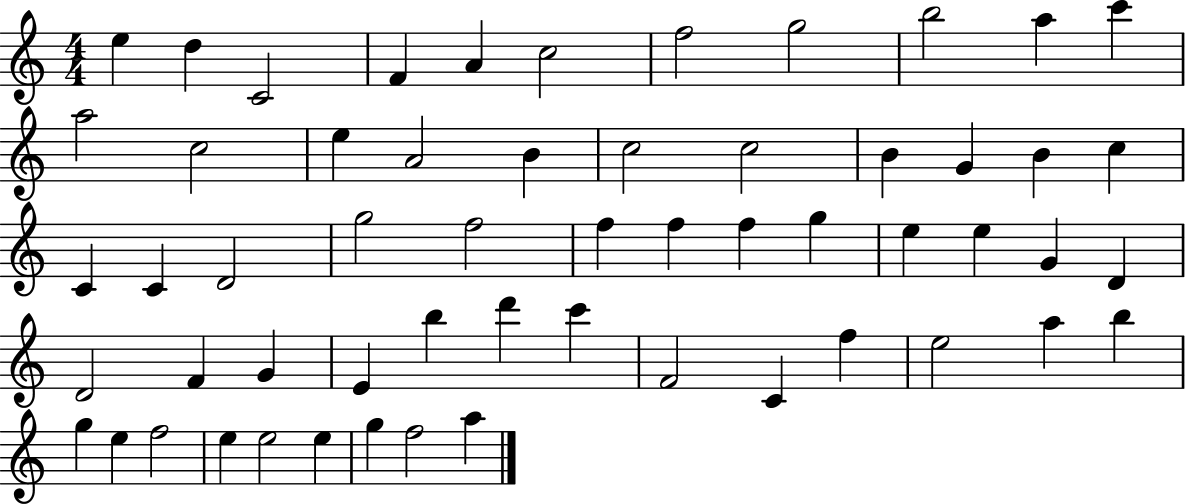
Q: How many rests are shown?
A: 0